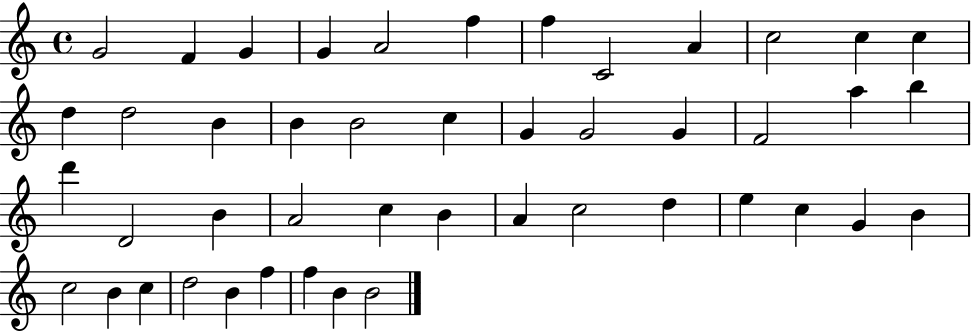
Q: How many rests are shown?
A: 0